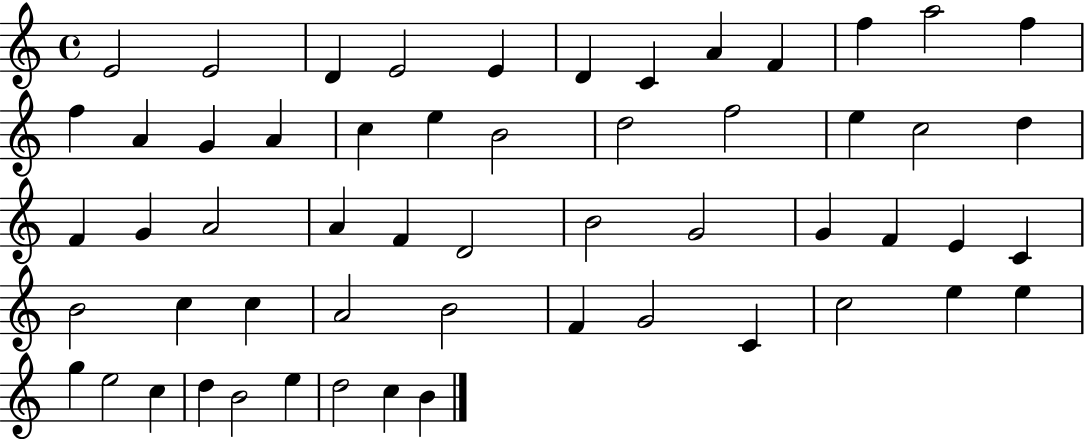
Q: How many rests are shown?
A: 0